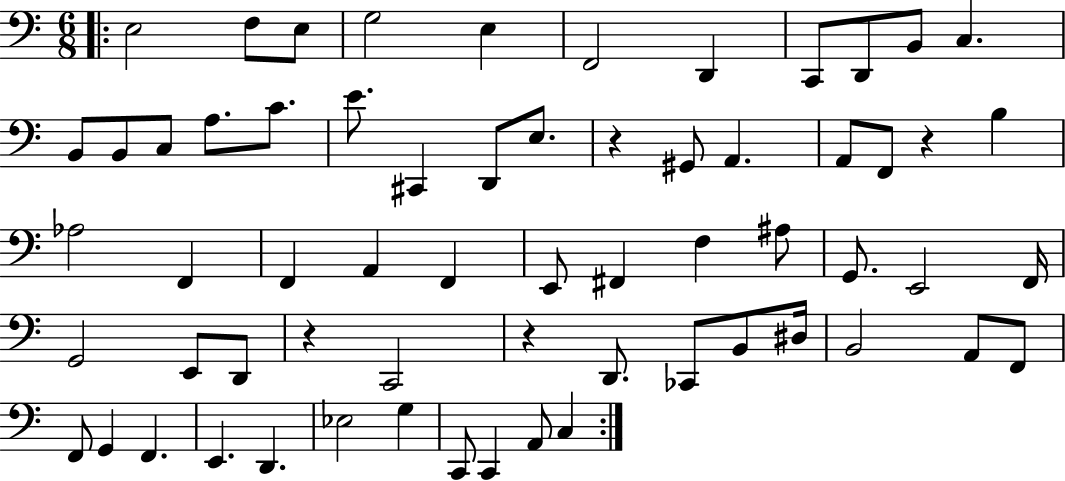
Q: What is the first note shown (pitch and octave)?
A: E3